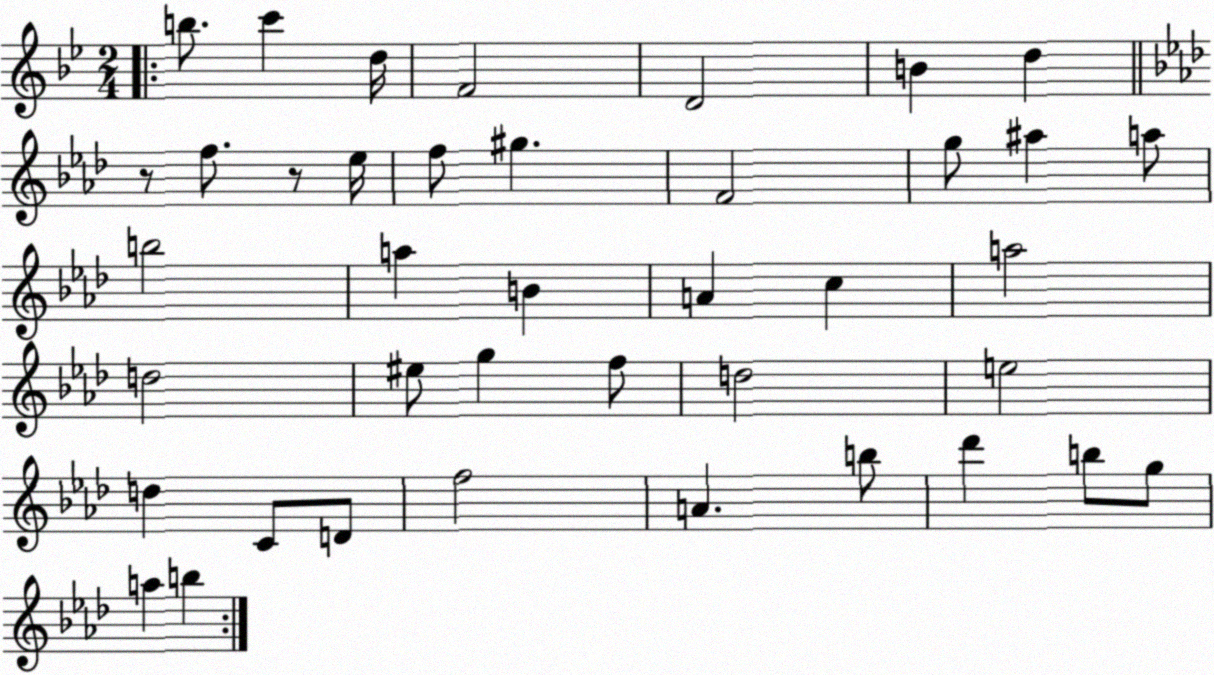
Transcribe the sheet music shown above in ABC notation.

X:1
T:
M:2/4
L:1/8
K:Bb
|: =b3/2 c'2 d/2 | F4 | D4 | =B2 d2 ||
K:Ab
z f3/2 z e/2 | f ^g3 | F4 | g ^a2 =a |
=b4 | =a2 =B2 | =A2 c2 | =a4 |
=d4 | ^e g2 f | =d4 | =e4 |
=d2 C =D | f4 | =A3 =b | d'2 =b g |
=a2 =b2 :|